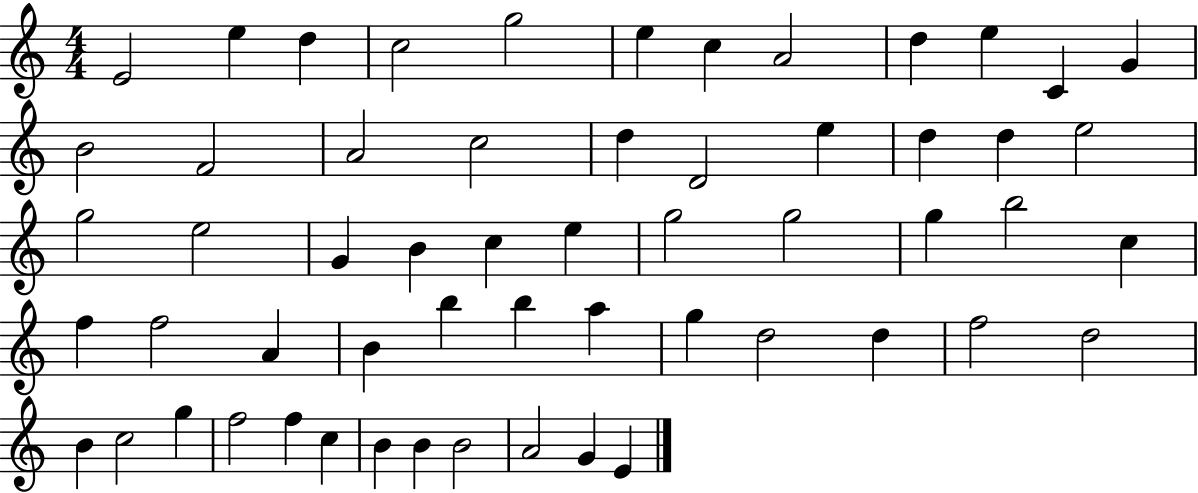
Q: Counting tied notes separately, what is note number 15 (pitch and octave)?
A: A4